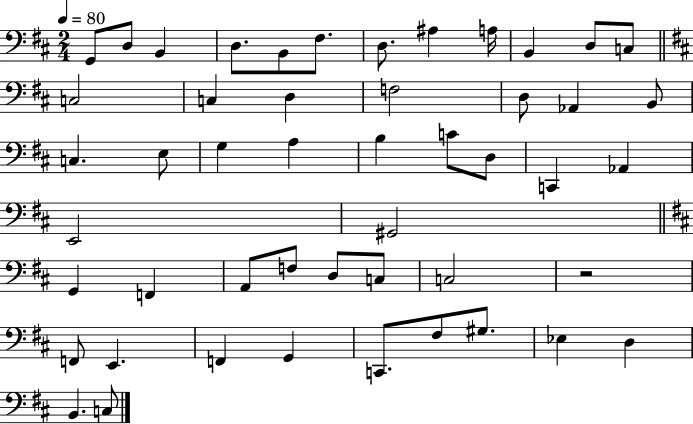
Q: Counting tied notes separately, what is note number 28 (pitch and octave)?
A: Ab2